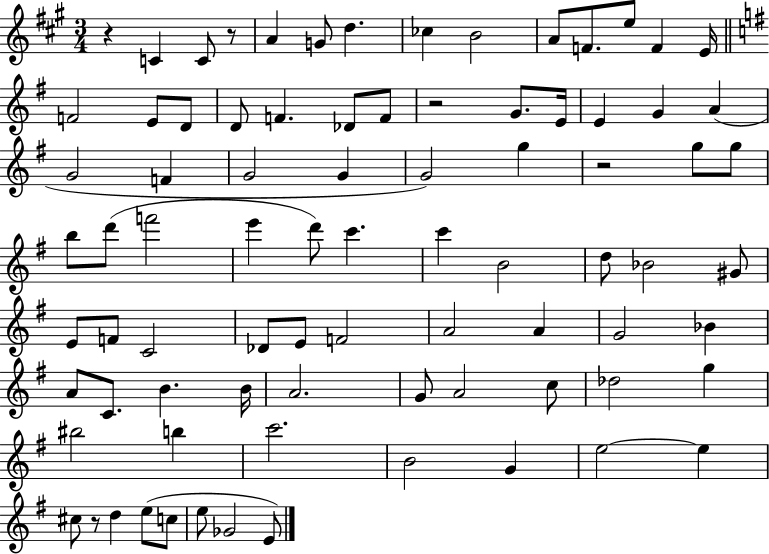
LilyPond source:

{
  \clef treble
  \numericTimeSignature
  \time 3/4
  \key a \major
  r4 c'4 c'8 r8 | a'4 g'8 d''4. | ces''4 b'2 | a'8 f'8. e''8 f'4 e'16 | \break \bar "||" \break \key g \major f'2 e'8 d'8 | d'8 f'4. des'8 f'8 | r2 g'8. e'16 | e'4 g'4 a'4( | \break g'2 f'4 | g'2 g'4 | g'2) g''4 | r2 g''8 g''8 | \break b''8 d'''8( f'''2 | e'''4 d'''8) c'''4. | c'''4 b'2 | d''8 bes'2 gis'8 | \break e'8 f'8 c'2 | des'8 e'8 f'2 | a'2 a'4 | g'2 bes'4 | \break a'8 c'8. b'4. b'16 | a'2. | g'8 a'2 c''8 | des''2 g''4 | \break bis''2 b''4 | c'''2. | b'2 g'4 | e''2~ e''4 | \break cis''8 r8 d''4 e''8( c''8 | e''8 ges'2 e'8) | \bar "|."
}